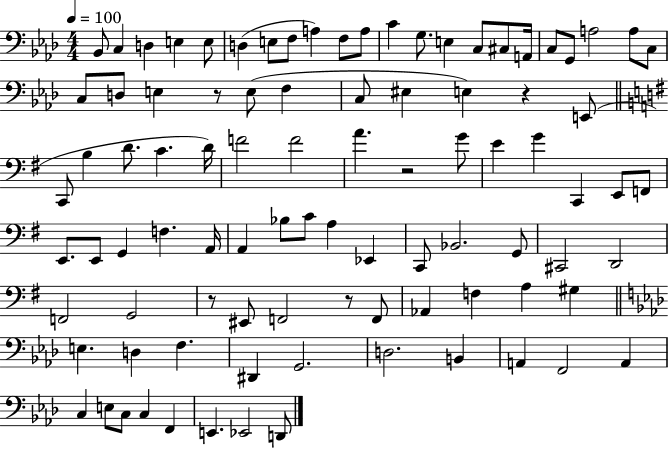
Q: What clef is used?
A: bass